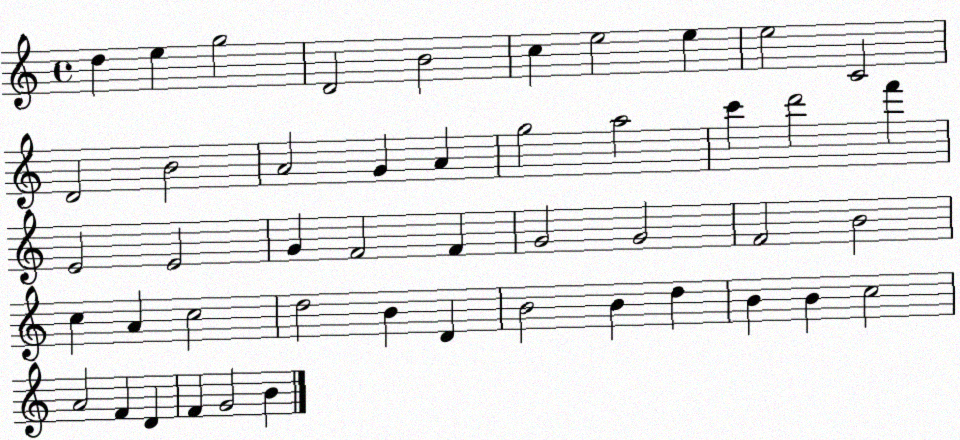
X:1
T:
M:C
L:1/8
K:C
d2 e2 g4 | D4 B4 | c2 e4 e2 | e4 C4 |
D4 B4 | A4 G2 A2 | g4 a4 | c'2 d'4 f'2 |
E4 E4 | G2 F4 F2 | G4 G4 | F4 B4 |
c2 A2 c4 | d4 B2 D2 | B4 B2 d2 | B2 B2 c4 |
A4 F2 D2 | F2 G4 B2 |]